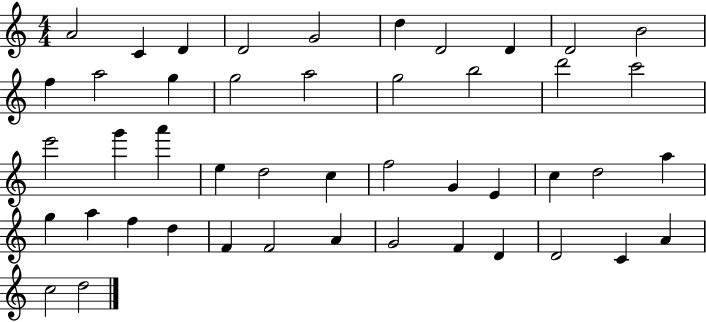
A4/h C4/q D4/q D4/h G4/h D5/q D4/h D4/q D4/h B4/h F5/q A5/h G5/q G5/h A5/h G5/h B5/h D6/h C6/h E6/h G6/q A6/q E5/q D5/h C5/q F5/h G4/q E4/q C5/q D5/h A5/q G5/q A5/q F5/q D5/q F4/q F4/h A4/q G4/h F4/q D4/q D4/h C4/q A4/q C5/h D5/h